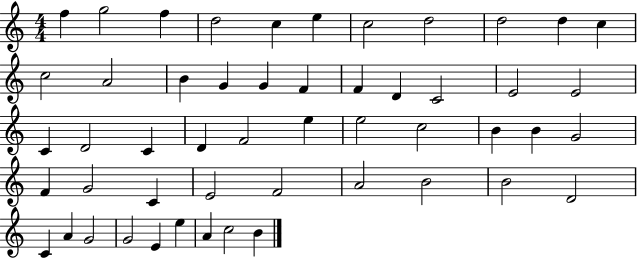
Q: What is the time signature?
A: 4/4